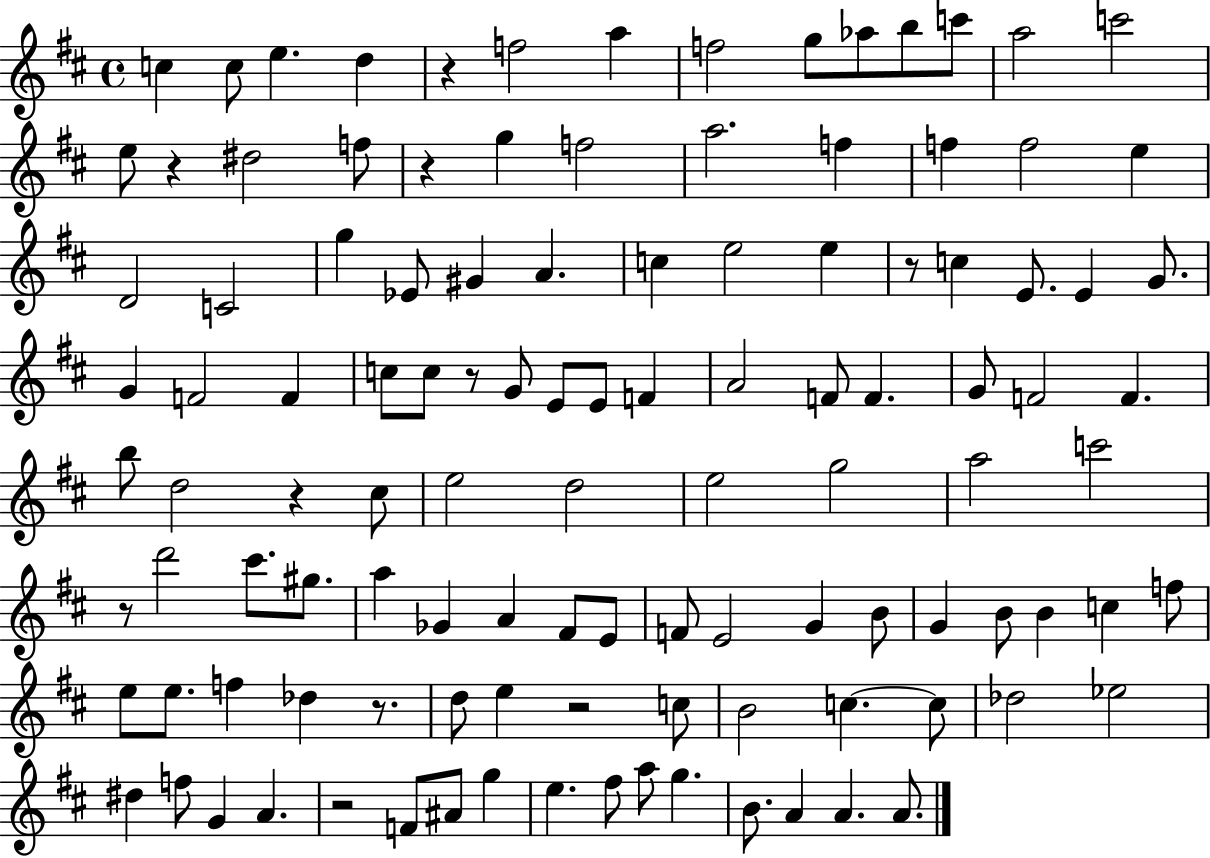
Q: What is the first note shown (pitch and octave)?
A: C5